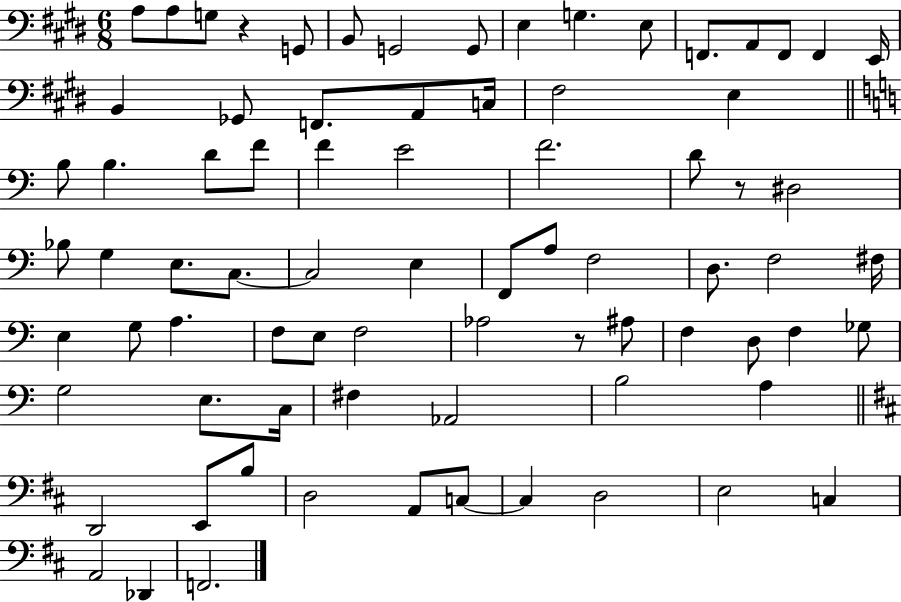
A3/e A3/e G3/e R/q G2/e B2/e G2/h G2/e E3/q G3/q. E3/e F2/e. A2/e F2/e F2/q E2/s B2/q Gb2/e F2/e. A2/e C3/s F#3/h E3/q B3/e B3/q. D4/e F4/e F4/q E4/h F4/h. D4/e R/e D#3/h Bb3/e G3/q E3/e. C3/e. C3/h E3/q F2/e A3/e F3/h D3/e. F3/h F#3/s E3/q G3/e A3/q. F3/e E3/e F3/h Ab3/h R/e A#3/e F3/q D3/e F3/q Gb3/e G3/h E3/e. C3/s F#3/q Ab2/h B3/h A3/q D2/h E2/e B3/e D3/h A2/e C3/e C3/q D3/h E3/h C3/q A2/h Db2/q F2/h.